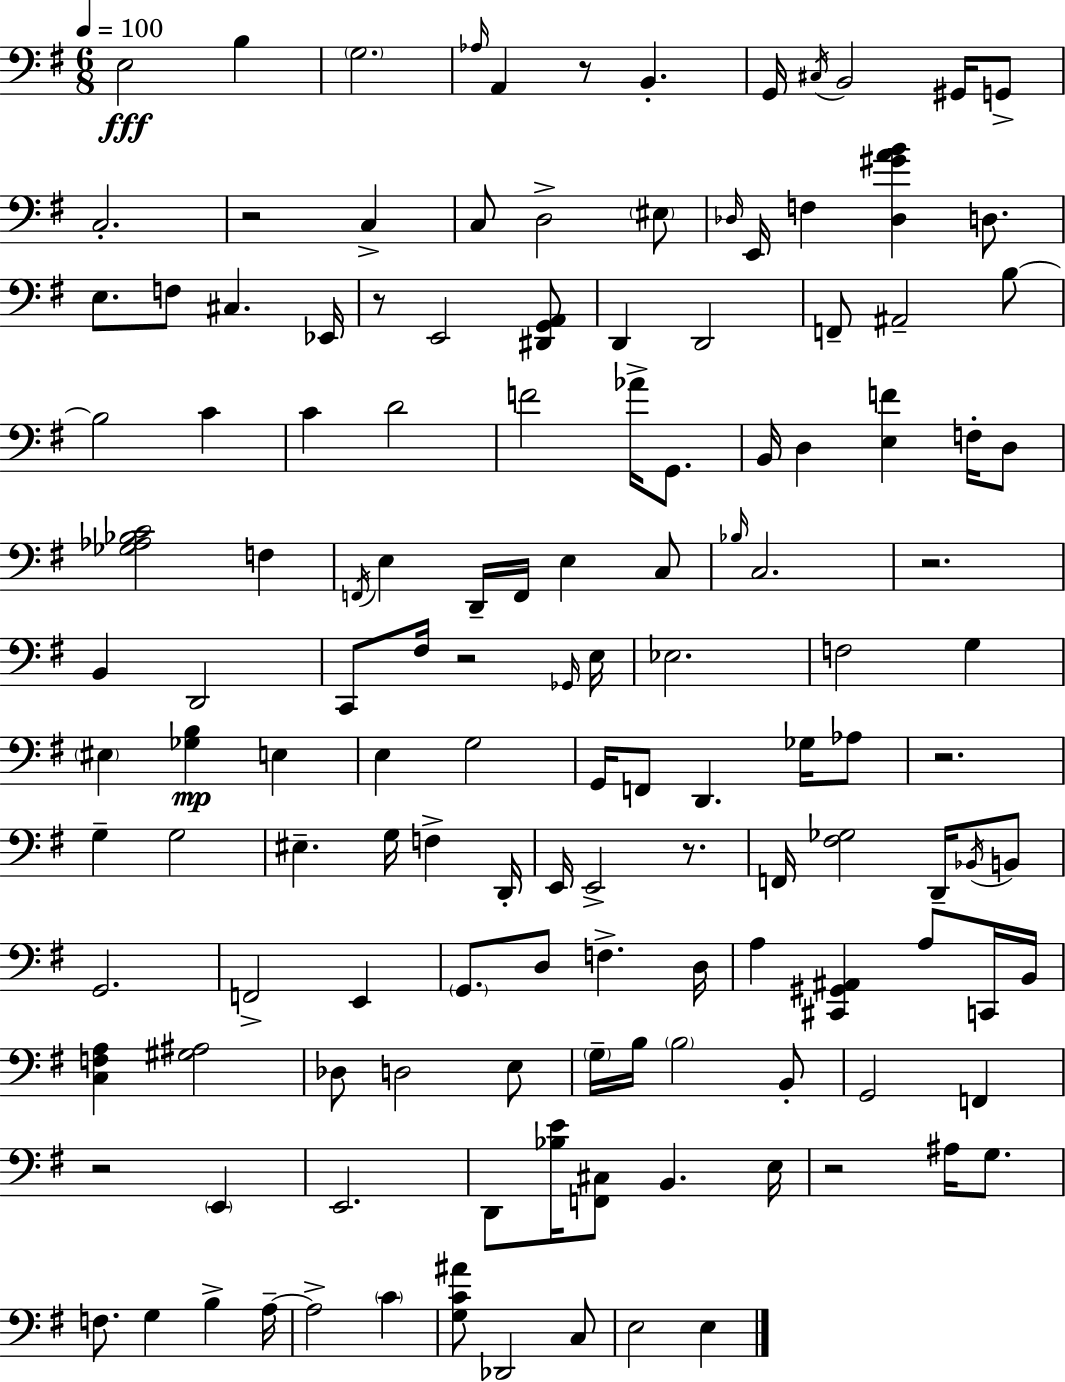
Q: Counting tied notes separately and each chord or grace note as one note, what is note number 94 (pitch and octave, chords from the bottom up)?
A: A3